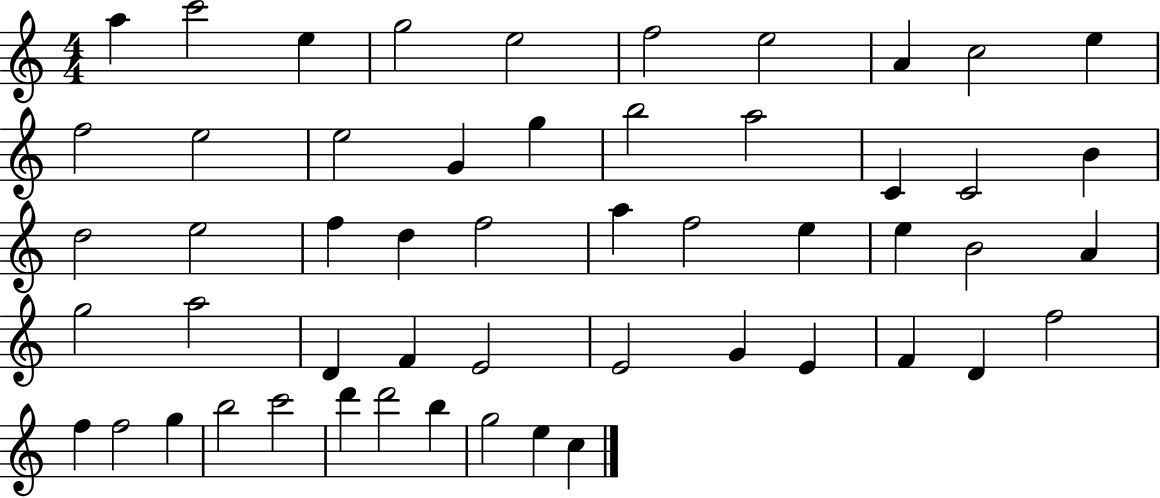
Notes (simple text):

A5/q C6/h E5/q G5/h E5/h F5/h E5/h A4/q C5/h E5/q F5/h E5/h E5/h G4/q G5/q B5/h A5/h C4/q C4/h B4/q D5/h E5/h F5/q D5/q F5/h A5/q F5/h E5/q E5/q B4/h A4/q G5/h A5/h D4/q F4/q E4/h E4/h G4/q E4/q F4/q D4/q F5/h F5/q F5/h G5/q B5/h C6/h D6/q D6/h B5/q G5/h E5/q C5/q